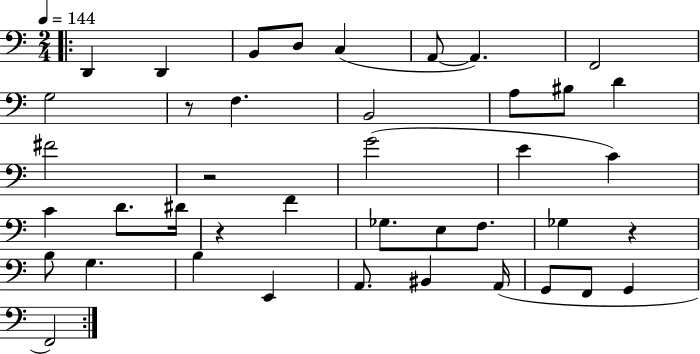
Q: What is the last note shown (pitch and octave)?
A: F2